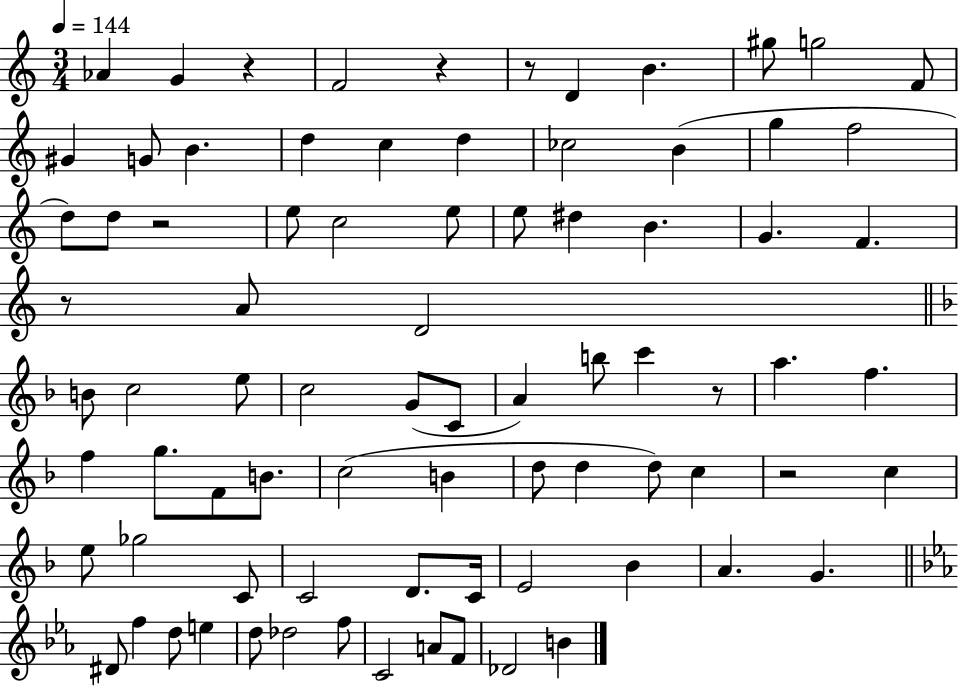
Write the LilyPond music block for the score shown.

{
  \clef treble
  \numericTimeSignature
  \time 3/4
  \key c \major
  \tempo 4 = 144
  aes'4 g'4 r4 | f'2 r4 | r8 d'4 b'4. | gis''8 g''2 f'8 | \break gis'4 g'8 b'4. | d''4 c''4 d''4 | ces''2 b'4( | g''4 f''2 | \break d''8) d''8 r2 | e''8 c''2 e''8 | e''8 dis''4 b'4. | g'4. f'4. | \break r8 a'8 d'2 | \bar "||" \break \key f \major b'8 c''2 e''8 | c''2 g'8( c'8 | a'4) b''8 c'''4 r8 | a''4. f''4. | \break f''4 g''8. f'8 b'8. | c''2( b'4 | d''8 d''4 d''8) c''4 | r2 c''4 | \break e''8 ges''2 c'8 | c'2 d'8. c'16 | e'2 bes'4 | a'4. g'4. | \break \bar "||" \break \key ees \major dis'8 f''4 d''8 e''4 | d''8 des''2 f''8 | c'2 a'8 f'8 | des'2 b'4 | \break \bar "|."
}